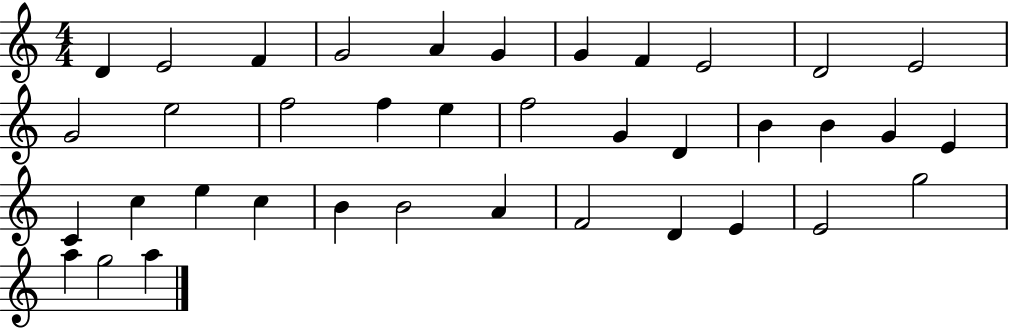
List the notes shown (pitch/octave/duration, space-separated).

D4/q E4/h F4/q G4/h A4/q G4/q G4/q F4/q E4/h D4/h E4/h G4/h E5/h F5/h F5/q E5/q F5/h G4/q D4/q B4/q B4/q G4/q E4/q C4/q C5/q E5/q C5/q B4/q B4/h A4/q F4/h D4/q E4/q E4/h G5/h A5/q G5/h A5/q